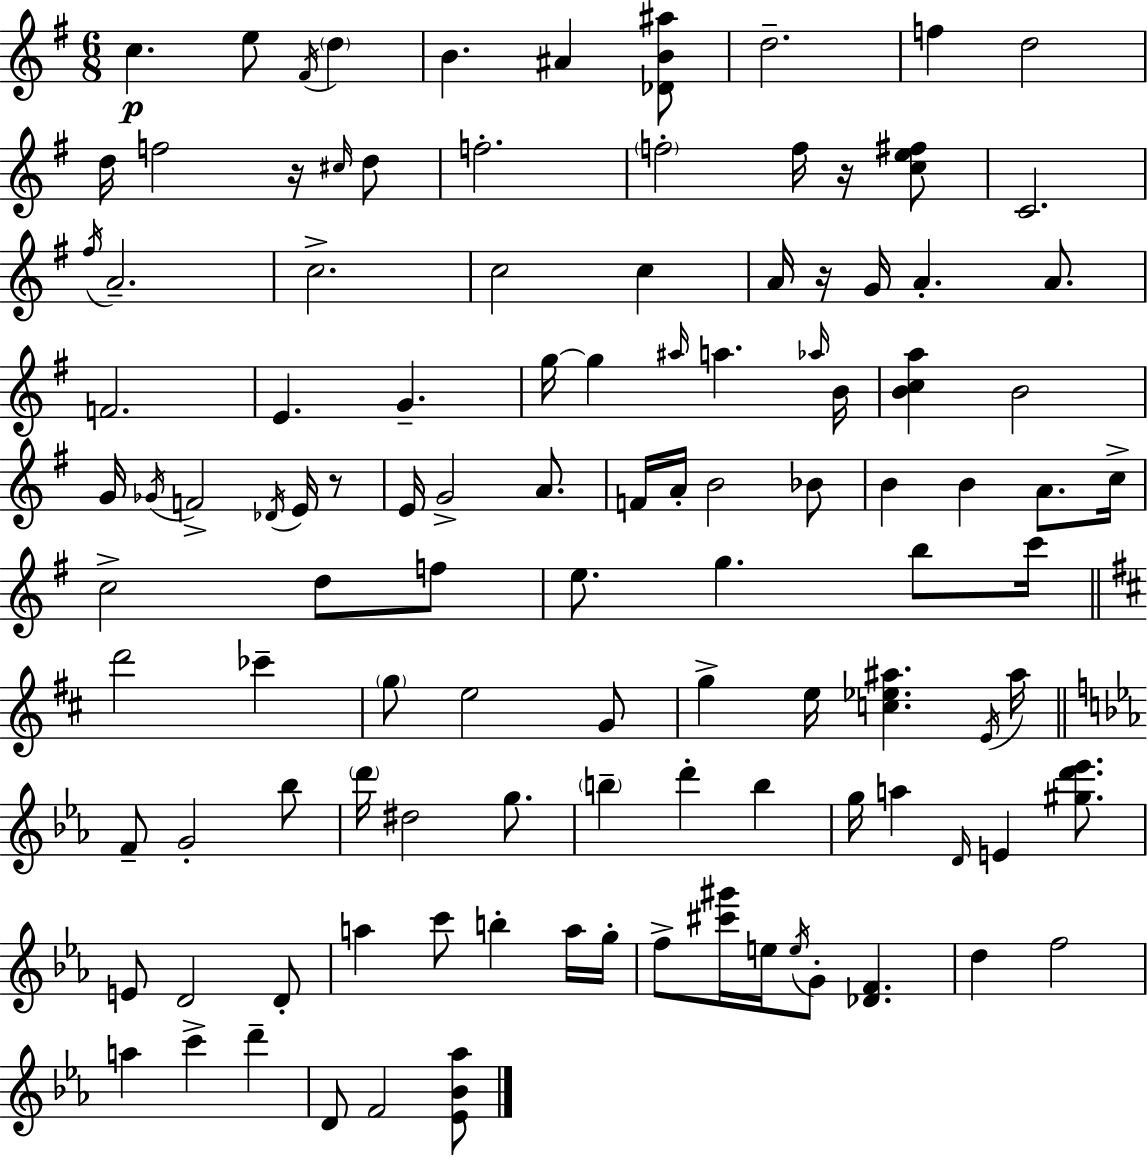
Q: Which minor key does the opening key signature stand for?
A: E minor